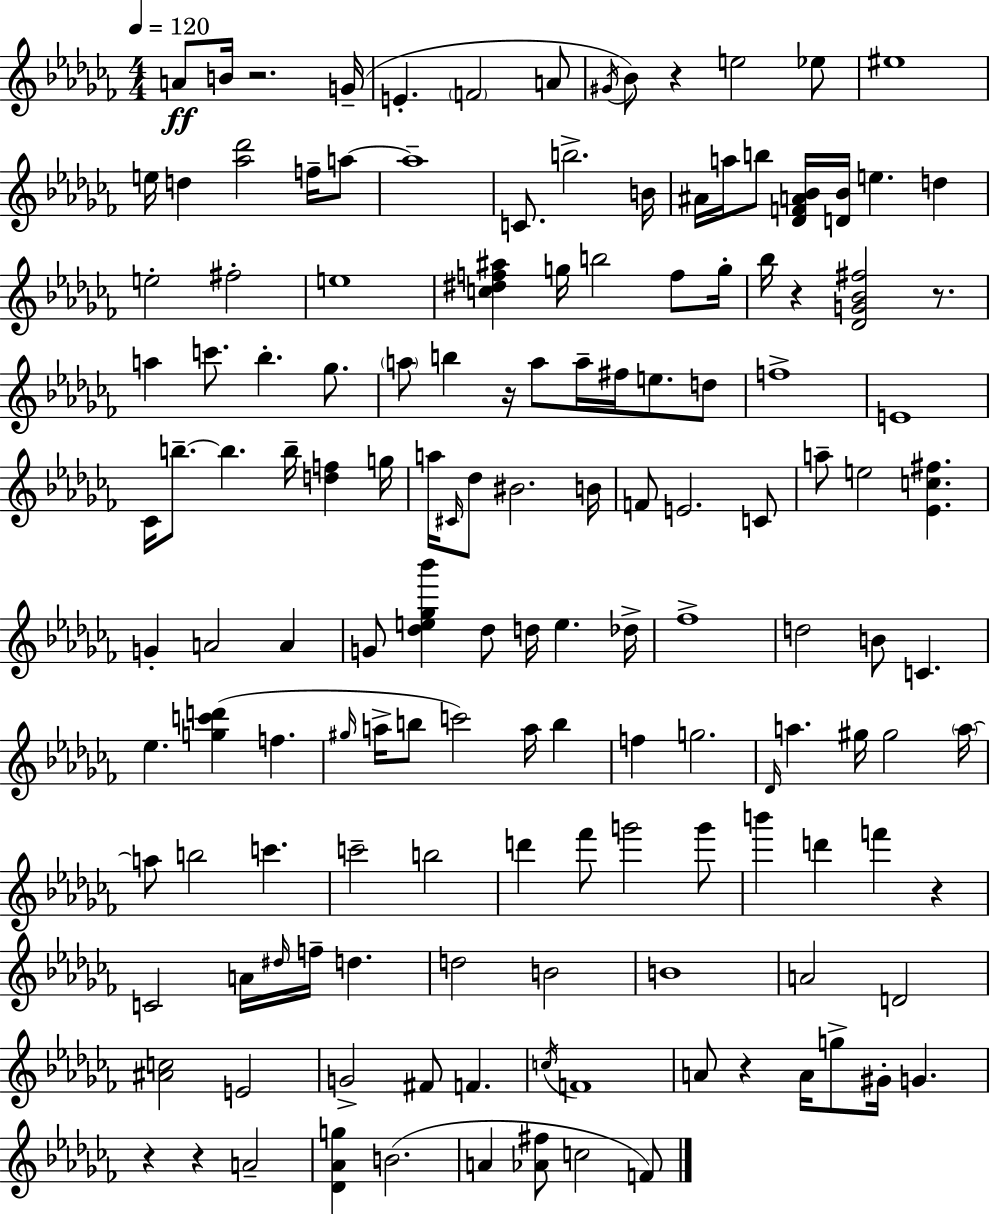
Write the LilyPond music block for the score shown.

{
  \clef treble
  \numericTimeSignature
  \time 4/4
  \key aes \minor
  \tempo 4 = 120
  a'8\ff b'16 r2. g'16--( | e'4.-. \parenthesize f'2 a'8 | \acciaccatura { gis'16 } bes'8) r4 e''2 ees''8 | eis''1 | \break e''16 d''4 <aes'' des'''>2 f''16-- a''8~ | a''1-- | c'8. b''2.-> b'16 | ais'16 a''16 b''8 <des' f' a' bes'>16 <d' bes'>16 e''4. d''4 | \break e''2-. fis''2-. | e''1 | <c'' dis'' f'' ais''>4 g''16 b''2 f''8 g''16-. | bes''16 r4 <des' g' bes' fis''>2 r8. | \break a''4 c'''8. bes''4.-. ges''8. | \parenthesize a''8 b''4 r16 a''8 a''16-- fis''16 e''8. d''8 | f''1-> | e'1 | \break ces'16 b''8.--~ b''4. b''16-- <d'' f''>4 g''16 | a''16 \grace { cis'16 } des''8 bis'2. b'16 | f'8 e'2. c'8 | a''8-- e''2 <ees' c'' fis''>4. | \break g'4-. a'2 a'4 | g'8 <des'' e'' ges'' bes'''>4 des''8 d''16 e''4. des''16-> | fes''1-> | d''2 b'8 c'4. | \break ees''4. <g'' c''' d'''>4( f''4. | \grace { gis''16 } a''16-> b''8 c'''2) a''16 b''4 | f''4 g''2. | \grace { des'16 } a''4. gis''16 gis''2 \parenthesize a''16~ | \break a''8 b''2 c'''4. | c'''2-- b''2 | d'''4 fes'''8 g'''2 g'''8 | b'''4 d'''4 f'''4 r4 | \break c'2 a'16 \grace { dis''16 } f''16-- d''4. | d''2 b'2 | b'1 | a'2 d'2 | \break <ais' c''>2 e'2 | g'2-> fis'8 f'4. | \acciaccatura { c''16 } f'1 | a'8 r4 a'16 g''8-> gis'16-. g'4. | \break r4 r4 a'2-- | <des' aes' g''>4 b'2.( | a'4 <aes' fis''>8 c''2 f'8) | \bar "|."
}